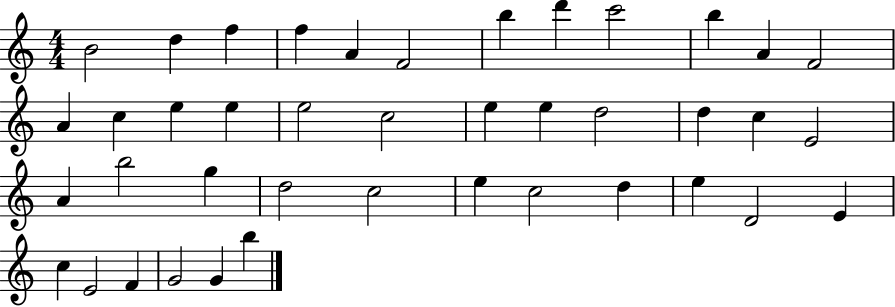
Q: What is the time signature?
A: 4/4